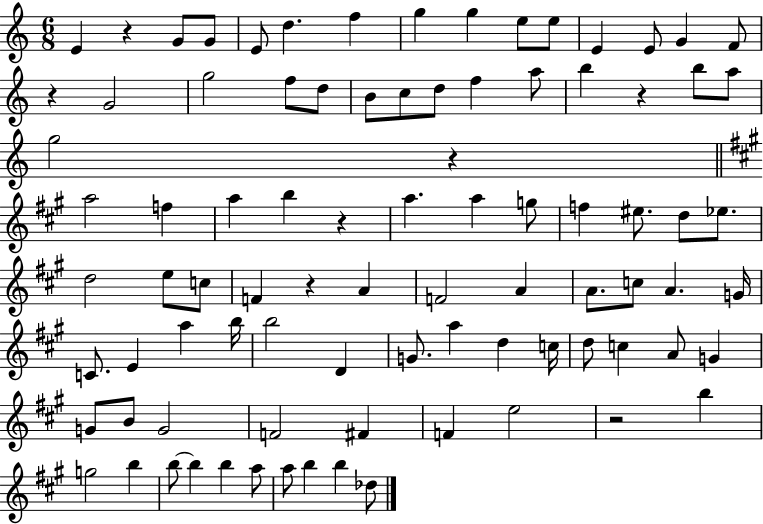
{
  \clef treble
  \numericTimeSignature
  \time 6/8
  \key c \major
  e'4 r4 g'8 g'8 | e'8 d''4. f''4 | g''4 g''4 e''8 e''8 | e'4 e'8 g'4 f'8 | \break r4 g'2 | g''2 f''8 d''8 | b'8 c''8 d''8 f''4 a''8 | b''4 r4 b''8 a''8 | \break g''2 r4 | \bar "||" \break \key a \major a''2 f''4 | a''4 b''4 r4 | a''4. a''4 g''8 | f''4 eis''8. d''8 ees''8. | \break d''2 e''8 c''8 | f'4 r4 a'4 | f'2 a'4 | a'8. c''8 a'4. g'16 | \break c'8. e'4 a''4 b''16 | b''2 d'4 | g'8. a''4 d''4 c''16 | d''8 c''4 a'8 g'4 | \break g'8 b'8 g'2 | f'2 fis'4 | f'4 e''2 | r2 b''4 | \break g''2 b''4 | b''8~ b''4 b''4 a''8 | a''8 b''4 b''4 des''8 | \bar "|."
}